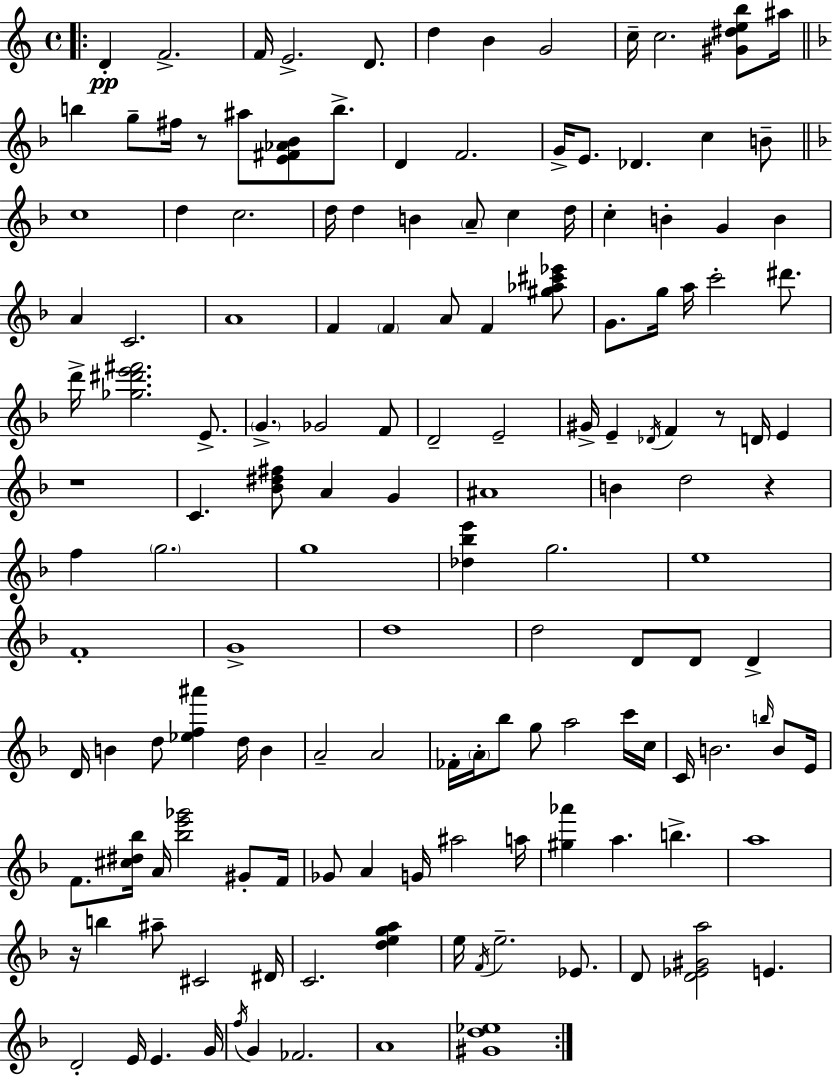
X:1
T:
M:C
L:1/8
K:Am
|: !pp!.D2 !accent!F6 | F/2 !accent!E6 D3/2 | d2 B2 G4 | !tenuto!c/2 c6 [^G^deb] ^a/2 ||
K:F
=b2 !tenuto!g ^f/2 z ^a [E^F_A_B] !accent!=b3/2 | D2 F6 | !accent!G/2 E3/2 _D3 c2 !tenuto!=B ||
K:F
c8 | d2 c6 | d/2 d2 =B2 !tenuto!A c2 d/2 | .c2 .=B2 G2 =B2 |
A2 C6 | A8 | F2 F2 A F2 [^g_a^c'_e'] | G3/2 g/2 a/2 .c'4 ^d'3/2 |
!accent!d'/2 [_g^d'e'^f']6 !accent!E3/2 | !accent!G3 _G4 F | !tenuto!D4 !tenuto!E4 | !accent!^G/2 !tenuto!E2 {/_D/2} F2 z =D/2 E2 |
z8 | C3 [B^d^f] A2 G2 | ^A8 | =B2 d4 z2 |
f2 g6 | g8 | [_dbe']2 g6 | e8 |
.F8 | !accent!G8 | d8 | d4 D D !accent!D2 |
D/2 =B2 d [_ef^a']2 d/2 =B2 | !tenuto!A4 A4 | ._F/2 .A/2 b g a4 c'/2 c/2 | C/2 =B6 {=b/2} =B E/2 |
F3/2 [^c^db]/2 A/2 [be'_g']4 .^G F/2 | _G A2 =G/2 ^a4 =a/2 | [^g_a']2 =a3 !accent!=b3 | a8 |
z/2 =b2 !tenuto!^a ^C4 ^D/2 | C6 [dega]2 | e/2 {/F/2} !tenuto!e6 _E3/2 | D [D_E^Ga]4 =E3 |
.D4 E/2 E3 G/2 | {/f/2} G2 _F6 | A8 | [^Gd_e]8 :|